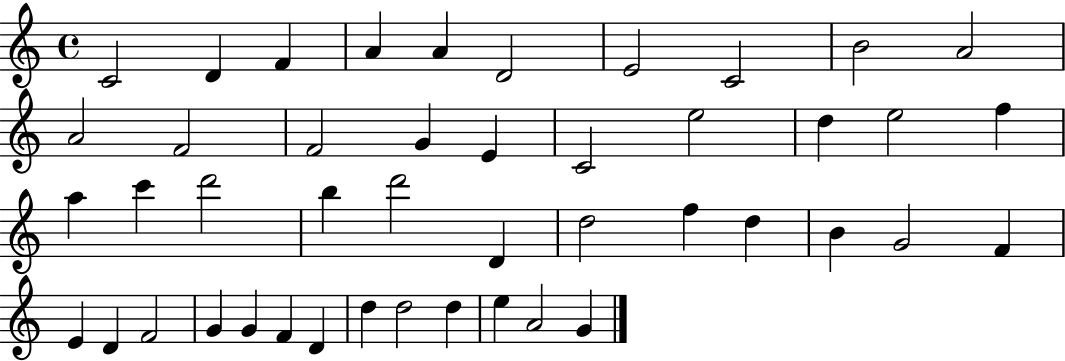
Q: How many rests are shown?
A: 0